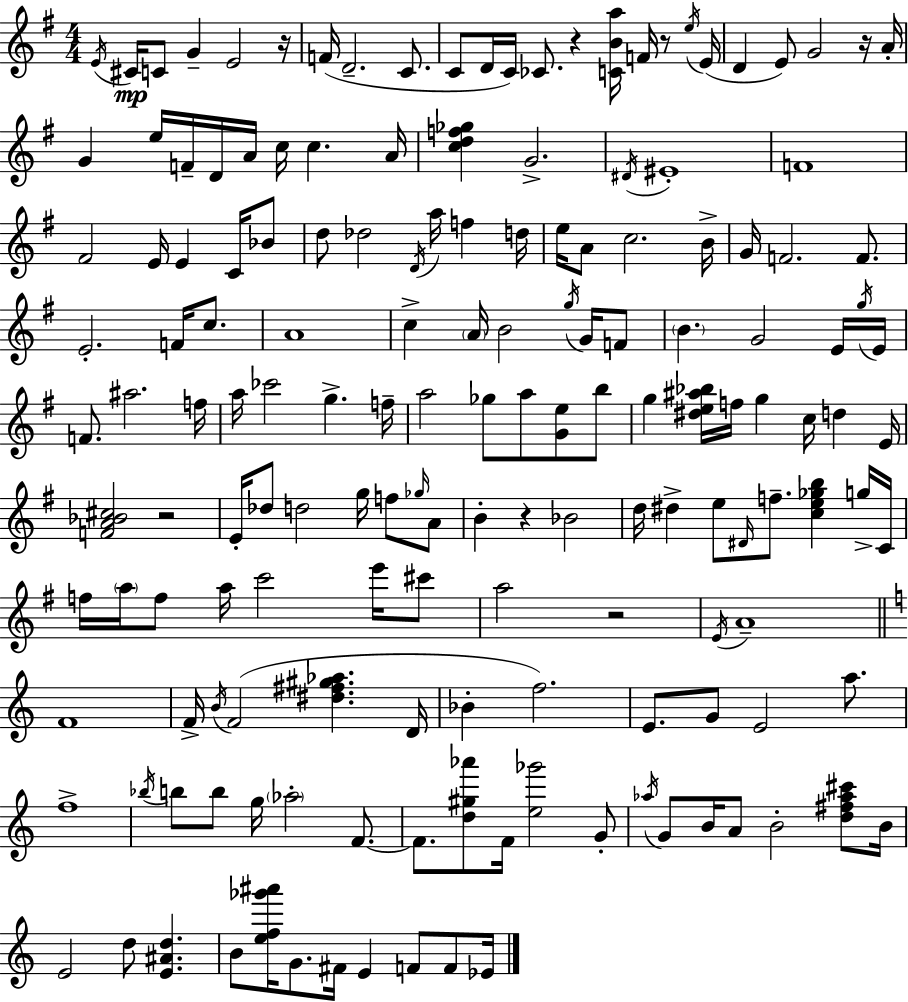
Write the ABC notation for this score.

X:1
T:
M:4/4
L:1/8
K:G
{/E/2} !mp!^C/2 =C !tenuto!G2 E4 z/2 | (=F/2 !tenuto!D6 C3/2 | C D/2 C/2) _C3/2 z2 [=CBa]/2 =F/2 z {/e/2} (E/2 | D2 E) G4 z/2 .A/2 |
G2 e/2 !tenuto!=F/2 D/2 A/2 c/2 c3 A/2 | [cd=f_g]2 !accent!=G6 | {/^D/2} .^E8 | =F8 |
F4 E/2 E2 C/2 _B | d _d4 {/=D/2} a/2 =f2 =d/2 | e/2 A c6 !accent!B/2 | G/2 =F6 =F3/2 |
.E6 =F/2 c3/2 | A8 | !accent!c2 A/2 B4 {/g/2} G/2 =F | B3 G4 E/2 {/g/2} E/2 |
=F3/2 ^a6 =f/2 | a/2 _c'4 !accent!g3 !tenuto!=f/2 | a4 _g a [=Ge] b | g2 [^de^a_b]/2 =f/2 g2 c/2 =d2 E/2 |
[=FA_B^c]4 z4 | .E/2 _d =d4 g/2 =f {_g/2} A | .B2 z2 _B4 | d/2 !accent!^d2 e {^D/2} !tenuto!=f3/2 [ce_gb]2 !accent!=g/2 C/2 |
=f/2 a/2 =f a/2 c'4 e'/2 ^c' | a4 z4 | {/E/2} !tenuto!A8 ||
K:Am
F8 | !accent!F/2 {/B/2} (F4 [^d^f^g_a]3 =D/2 | ._B2 f6) | E3/2 G E4 a3/2 |
!accent!f8 | {/_b/2} =b =b g/2 ._a4 F3/2- | F3/2 [d^g_a'] F/2 [e_g']4 .=G | {/_a/2} G B/2 =A .B4 [d^f_a^c'] B/2 |
E4 d [E^Ad]3 | B [ef_g'^a']/2 =G3/2 ^F/2 E2 =F =F _E/2 |]